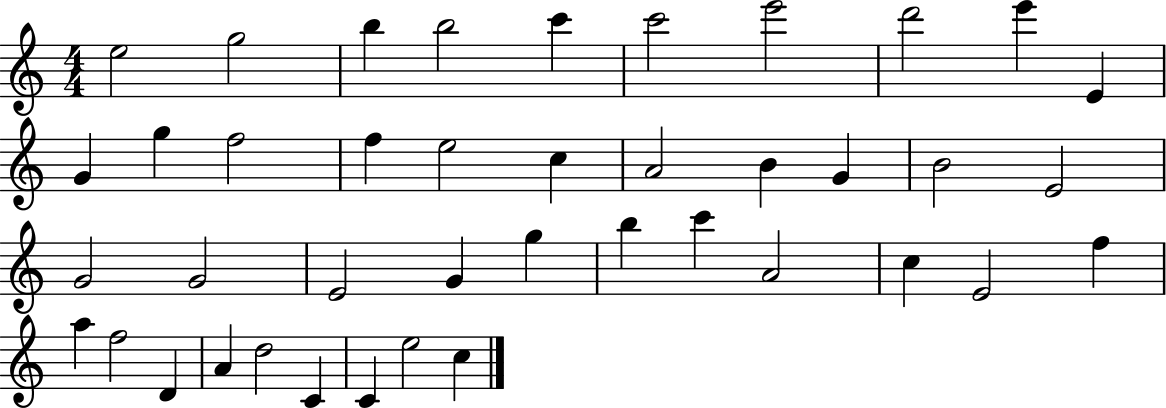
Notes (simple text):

E5/h G5/h B5/q B5/h C6/q C6/h E6/h D6/h E6/q E4/q G4/q G5/q F5/h F5/q E5/h C5/q A4/h B4/q G4/q B4/h E4/h G4/h G4/h E4/h G4/q G5/q B5/q C6/q A4/h C5/q E4/h F5/q A5/q F5/h D4/q A4/q D5/h C4/q C4/q E5/h C5/q